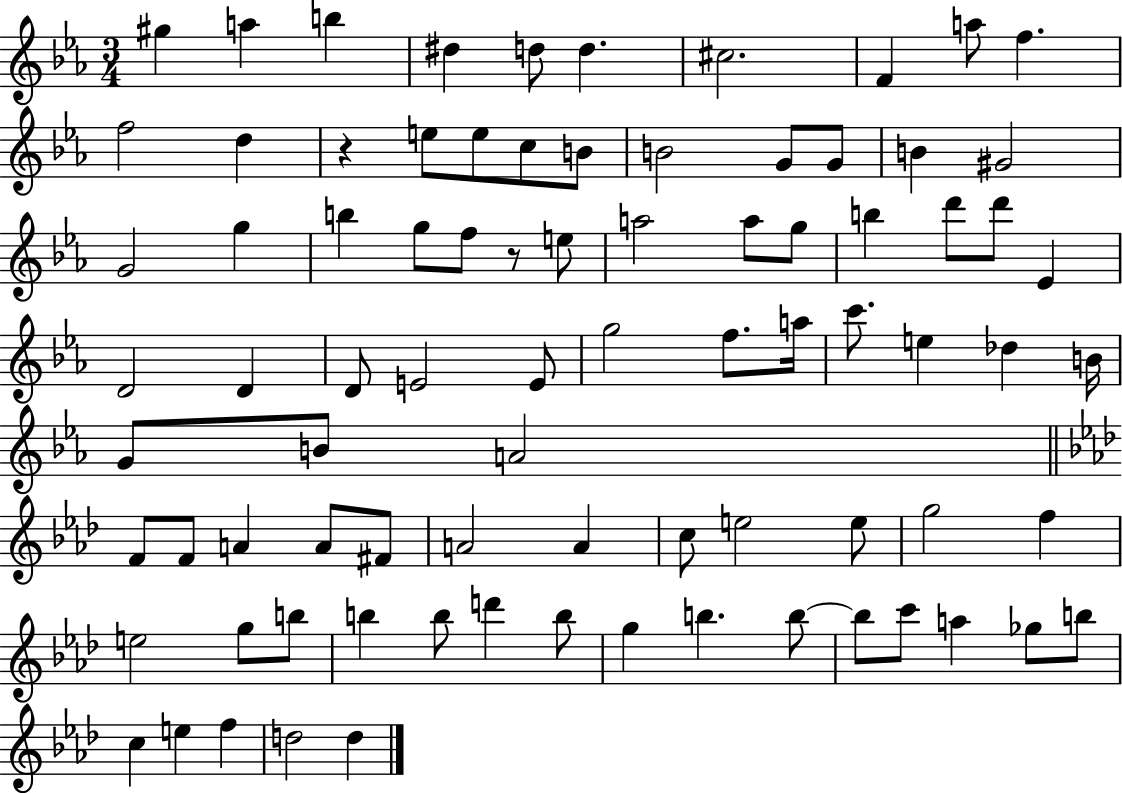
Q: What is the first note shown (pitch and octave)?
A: G#5